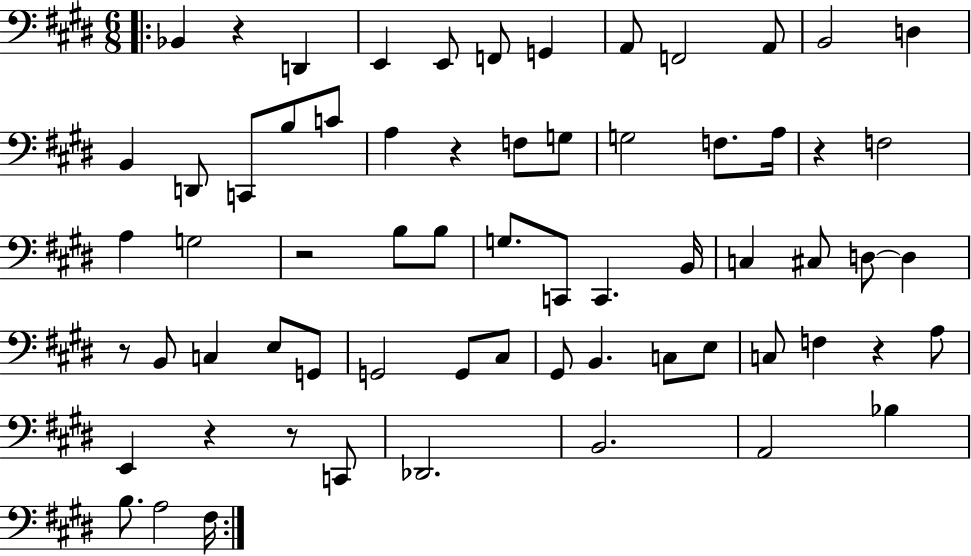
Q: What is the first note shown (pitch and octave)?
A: Bb2